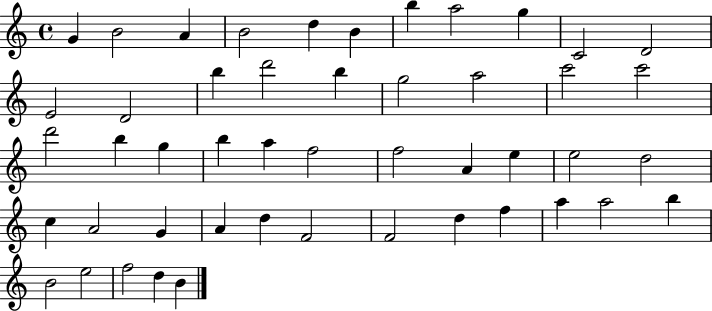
{
  \clef treble
  \time 4/4
  \defaultTimeSignature
  \key c \major
  g'4 b'2 a'4 | b'2 d''4 b'4 | b''4 a''2 g''4 | c'2 d'2 | \break e'2 d'2 | b''4 d'''2 b''4 | g''2 a''2 | c'''2 c'''2 | \break d'''2 b''4 g''4 | b''4 a''4 f''2 | f''2 a'4 e''4 | e''2 d''2 | \break c''4 a'2 g'4 | a'4 d''4 f'2 | f'2 d''4 f''4 | a''4 a''2 b''4 | \break b'2 e''2 | f''2 d''4 b'4 | \bar "|."
}